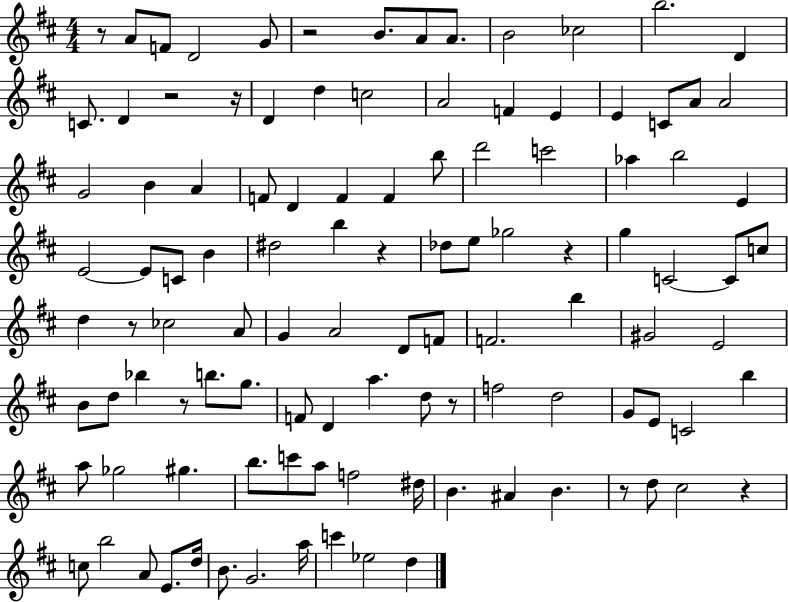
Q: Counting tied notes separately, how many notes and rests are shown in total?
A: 110